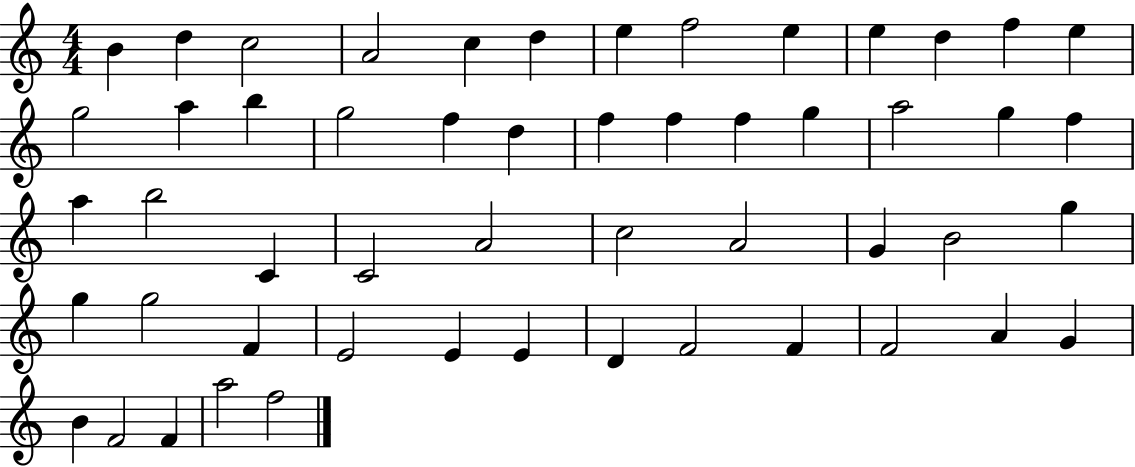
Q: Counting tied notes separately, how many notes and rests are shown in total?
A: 53